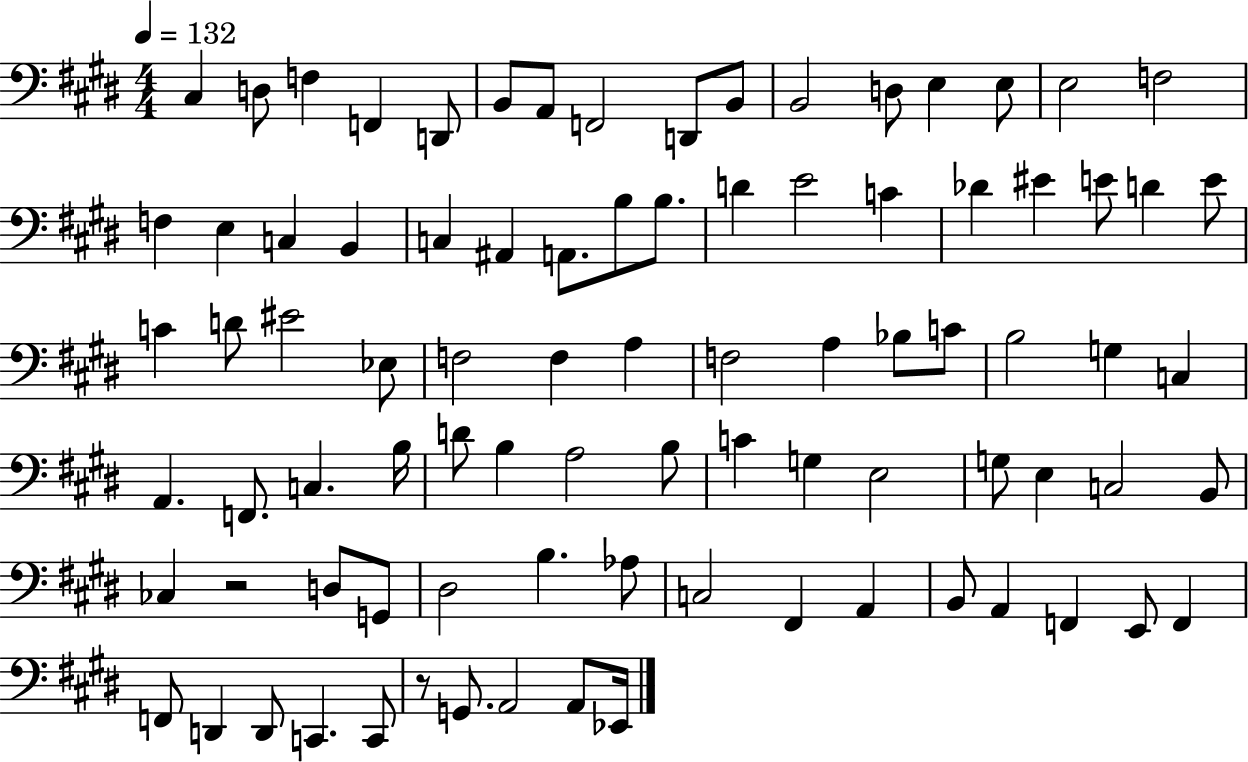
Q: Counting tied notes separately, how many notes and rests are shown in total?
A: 87